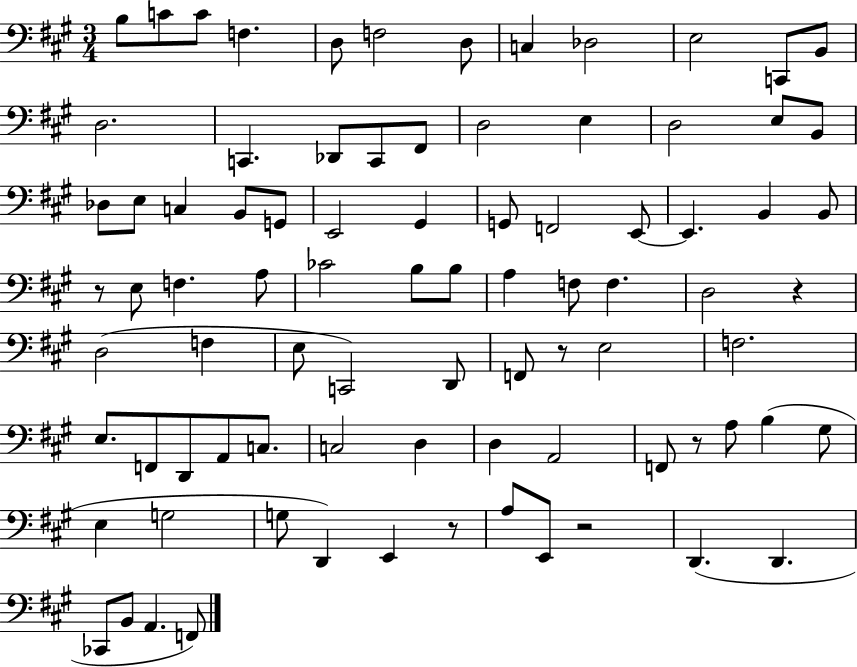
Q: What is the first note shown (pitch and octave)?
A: B3